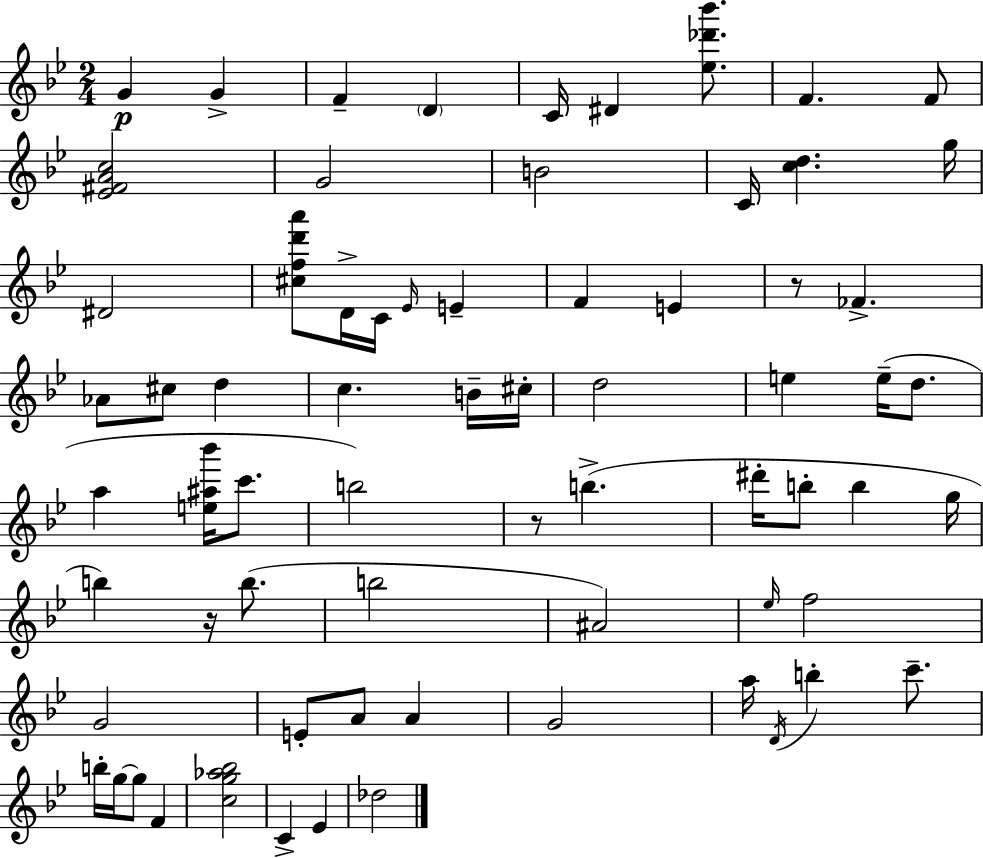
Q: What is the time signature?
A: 2/4